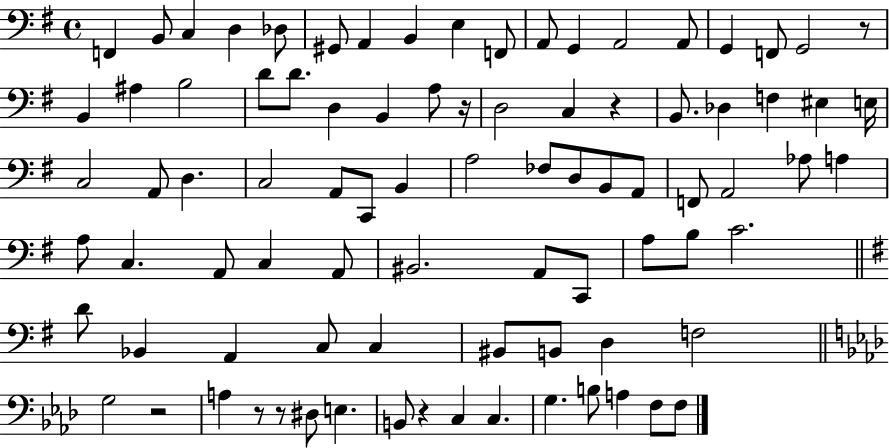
F2/q B2/e C3/q D3/q Db3/e G#2/e A2/q B2/q E3/q F2/e A2/e G2/q A2/h A2/e G2/q F2/e G2/h R/e B2/q A#3/q B3/h D4/e D4/e. D3/q B2/q A3/e R/s D3/h C3/q R/q B2/e. Db3/q F3/q E#3/q E3/s C3/h A2/e D3/q. C3/h A2/e C2/e B2/q A3/h Fb3/e D3/e B2/e A2/e F2/e A2/h Ab3/e A3/q A3/e C3/q. A2/e C3/q A2/e B#2/h. A2/e C2/e A3/e B3/e C4/h. D4/e Bb2/q A2/q C3/e C3/q B#2/e B2/e D3/q F3/h G3/h R/h A3/q R/e R/e D#3/e E3/q. B2/e R/q C3/q C3/q. G3/q. B3/e A3/q F3/e F3/e